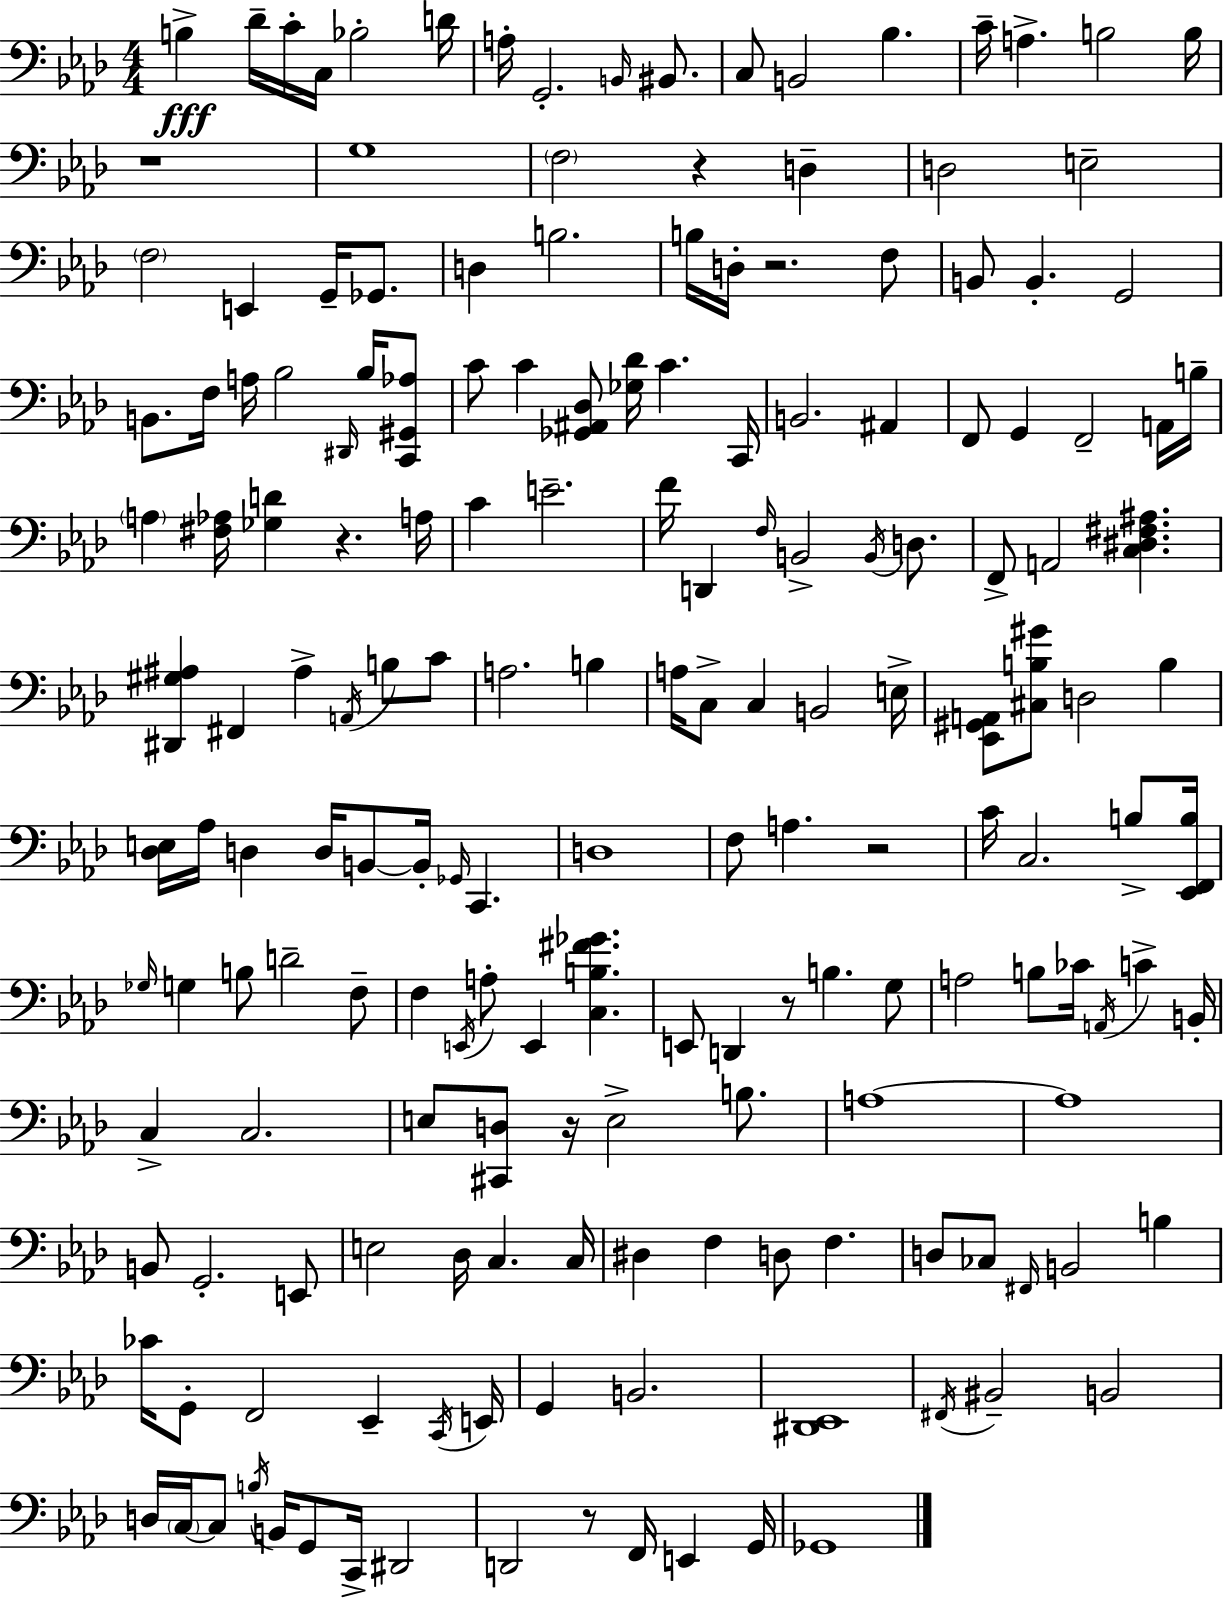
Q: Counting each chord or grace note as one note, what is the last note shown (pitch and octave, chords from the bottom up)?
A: Gb2